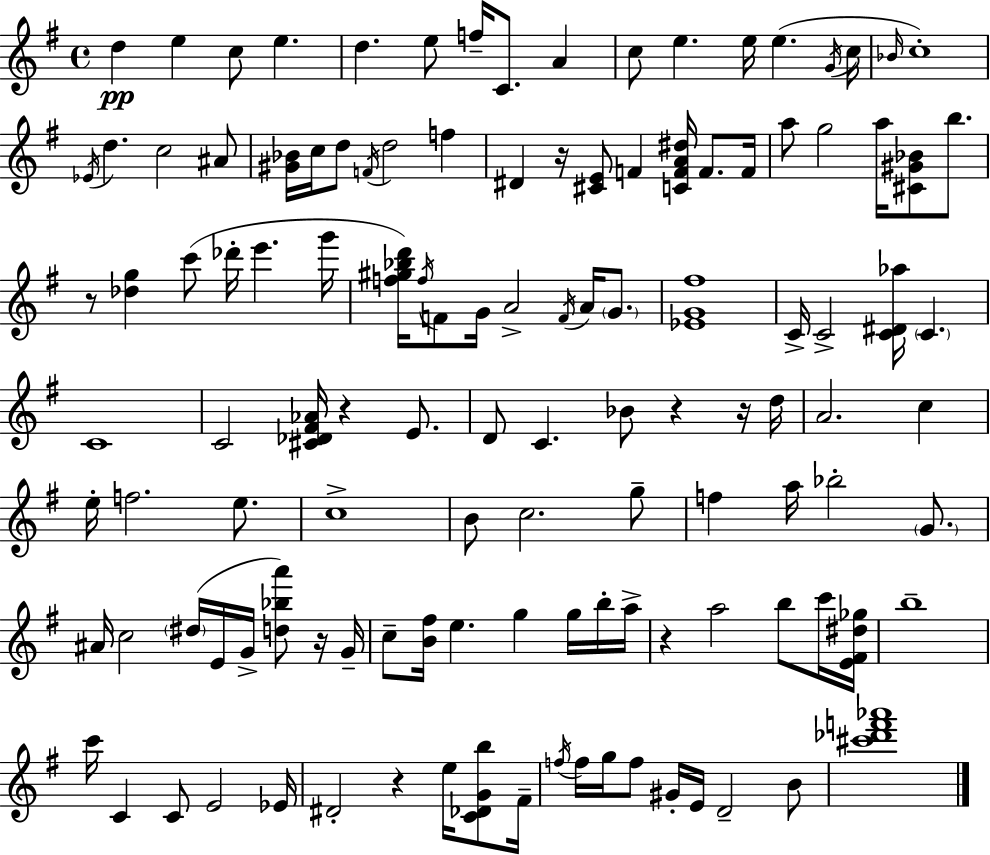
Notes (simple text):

D5/q E5/q C5/e E5/q. D5/q. E5/e F5/s C4/e. A4/q C5/e E5/q. E5/s E5/q. {G4/s} C5/s {Bb4/s} C5/w {Eb4/s} D5/q. C5/h A#4/e [G#4,Bb4]/s C5/s D5/e {F4/s} D5/h F5/q D#4/q R/s [C#4,E4]/e F4/q [C4,F4,A4,D#5]/s F4/e. F4/s A5/e G5/h A5/s [C#4,G#4,Bb4]/e B5/e. R/e [Db5,G5]/q C6/e Db6/s E6/q. G6/s [F5,G#5,Bb5,D6]/s {F5/s} F4/e G4/s A4/h {F4/s} A4/s G4/e. [Eb4,G4,F#5]/w C4/s C4/h [C4,D#4,Ab5]/s C4/q. C4/w C4/h [C#4,Db4,F#4,Ab4]/s R/q E4/e. D4/e C4/q. Bb4/e R/q R/s D5/s A4/h. C5/q E5/s F5/h. E5/e. C5/w B4/e C5/h. G5/e F5/q A5/s Bb5/h G4/e. A#4/s C5/h D#5/s E4/s G4/s [D5,Bb5,A6]/e R/s G4/s C5/e [B4,F#5]/s E5/q. G5/q G5/s B5/s A5/s R/q A5/h B5/e C6/s [E4,F#4,D#5,Gb5]/s B5/w C6/s C4/q C4/e E4/h Eb4/s D#4/h R/q E5/s [C4,Db4,G4,B5]/e F#4/s {F5/s} F5/s G5/s F5/e G#4/s E4/s D4/h B4/e [C#6,Db6,F6,Ab6]/w